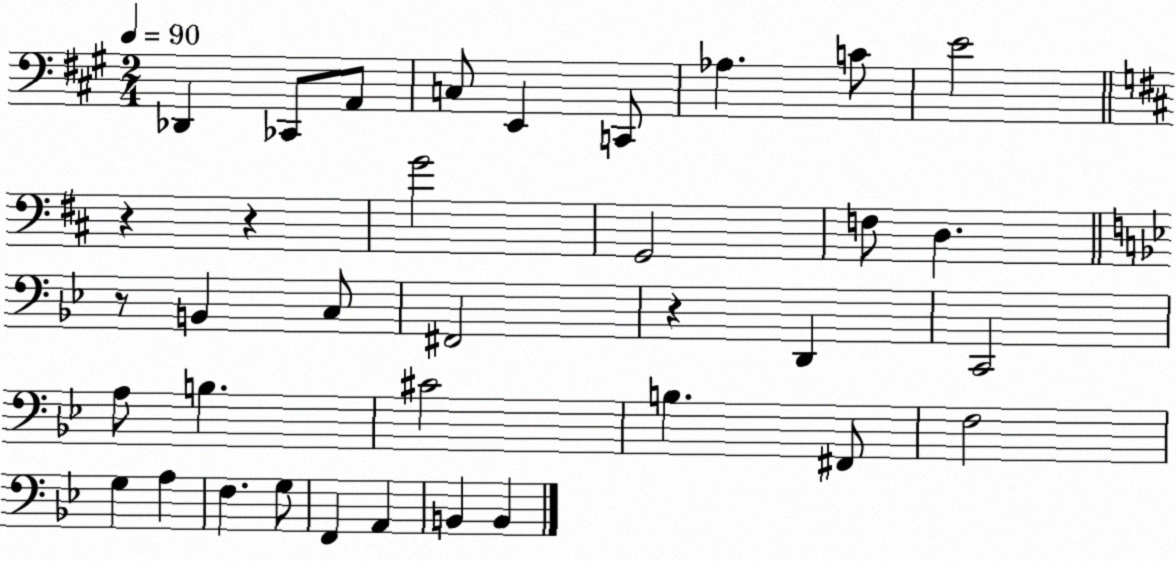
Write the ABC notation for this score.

X:1
T:
M:2/4
L:1/8
Q:1/4=90
K:A clef=bass
_D,,2 _C,, A,, | =C, E,,2 =C,, | _A,3 =C | E4 ||
K:D clef=bass
z2 z2 | G4 | G,,4 | =F, D,3 ||
K:Bb clef=bass
z =B,,2 C, | ^F,,4 | z2 D,,2 | C,,4 |
A, =B,3 | ^C4 | =B,3 ^F,, | F,4 |
G,2 A,2 | F,3 G, | F,,2 A,,2 | =B,,2 =B,,2 |]